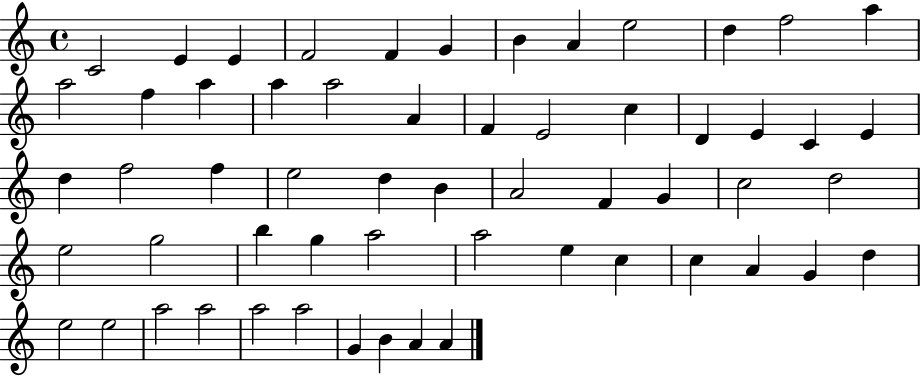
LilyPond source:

{
  \clef treble
  \time 4/4
  \defaultTimeSignature
  \key c \major
  c'2 e'4 e'4 | f'2 f'4 g'4 | b'4 a'4 e''2 | d''4 f''2 a''4 | \break a''2 f''4 a''4 | a''4 a''2 a'4 | f'4 e'2 c''4 | d'4 e'4 c'4 e'4 | \break d''4 f''2 f''4 | e''2 d''4 b'4 | a'2 f'4 g'4 | c''2 d''2 | \break e''2 g''2 | b''4 g''4 a''2 | a''2 e''4 c''4 | c''4 a'4 g'4 d''4 | \break e''2 e''2 | a''2 a''2 | a''2 a''2 | g'4 b'4 a'4 a'4 | \break \bar "|."
}